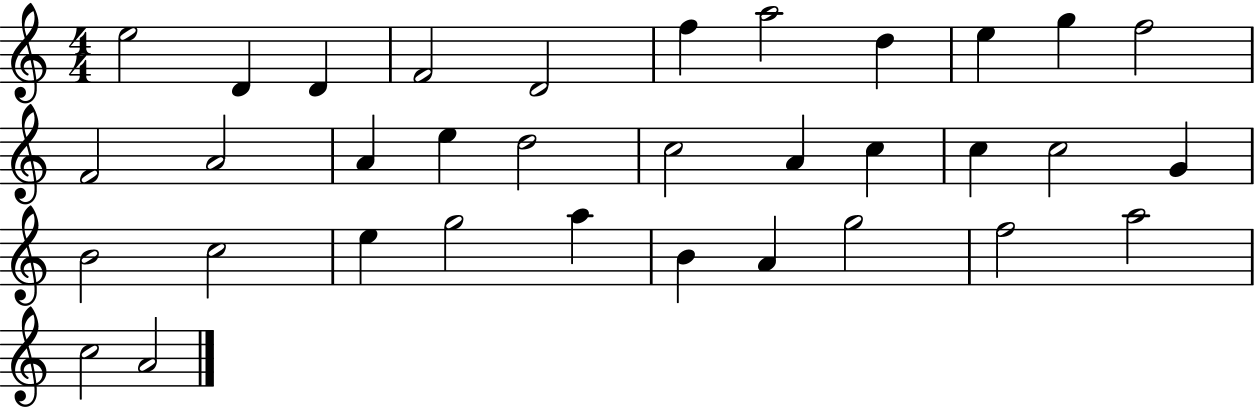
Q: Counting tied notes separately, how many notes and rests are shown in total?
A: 34